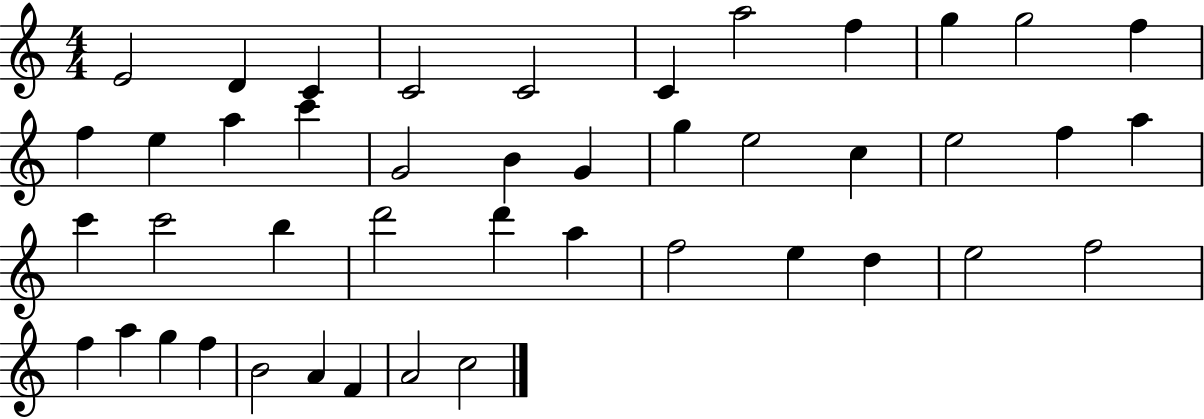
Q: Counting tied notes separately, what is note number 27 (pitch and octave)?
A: B5